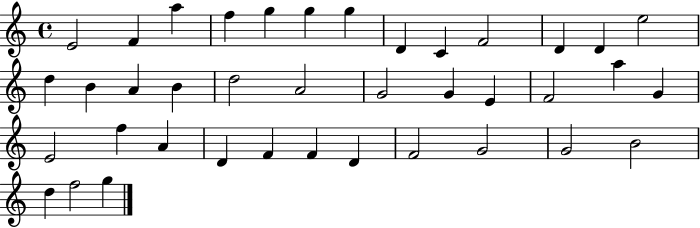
X:1
T:
M:C
L:1/8
K:C
E4 F2 a2 | f2 g2 g2 g2 | D2 C2 F4 | D2 D2 e4 |
d2 B2 A2 B2 | d4 A4 | G4 G2 E2 | F4 a2 G2 |
E4 f2 A2 | D2 F2 F2 D2 | F4 G4 | G4 B4 |
d2 f4 g2 |]